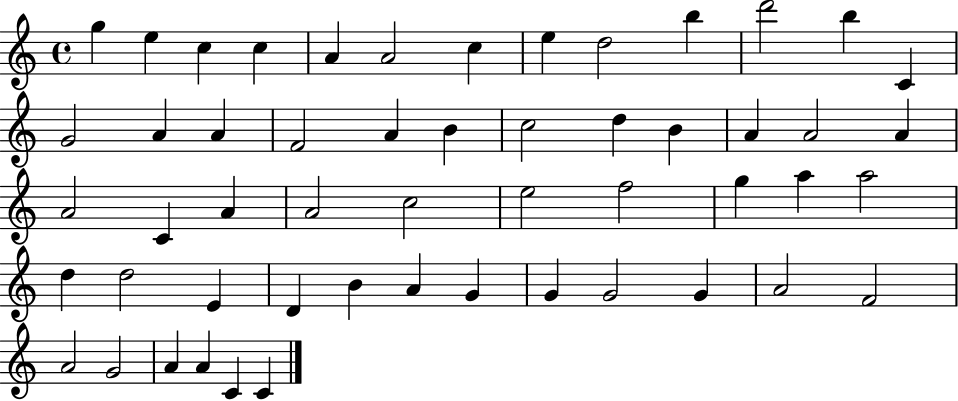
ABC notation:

X:1
T:
M:C
L:1/8
K:C
g2 e2 c2 c2 | A2 A4 c2 | e2 d4 b2 | d'4 b2 C2 |
G4 A2 A2 | F4 A2 B2 | c4 d2 B2 | A2 A4 A2 |
A4 C2 A2 | A4 c4 | e4 f4 | g2 a2 a4 |
d2 d4 E2 | D2 B2 A2 G2 | G2 G4 G2 | A4 F4 |
A4 G4 | A2 A2 C2 C2 |]